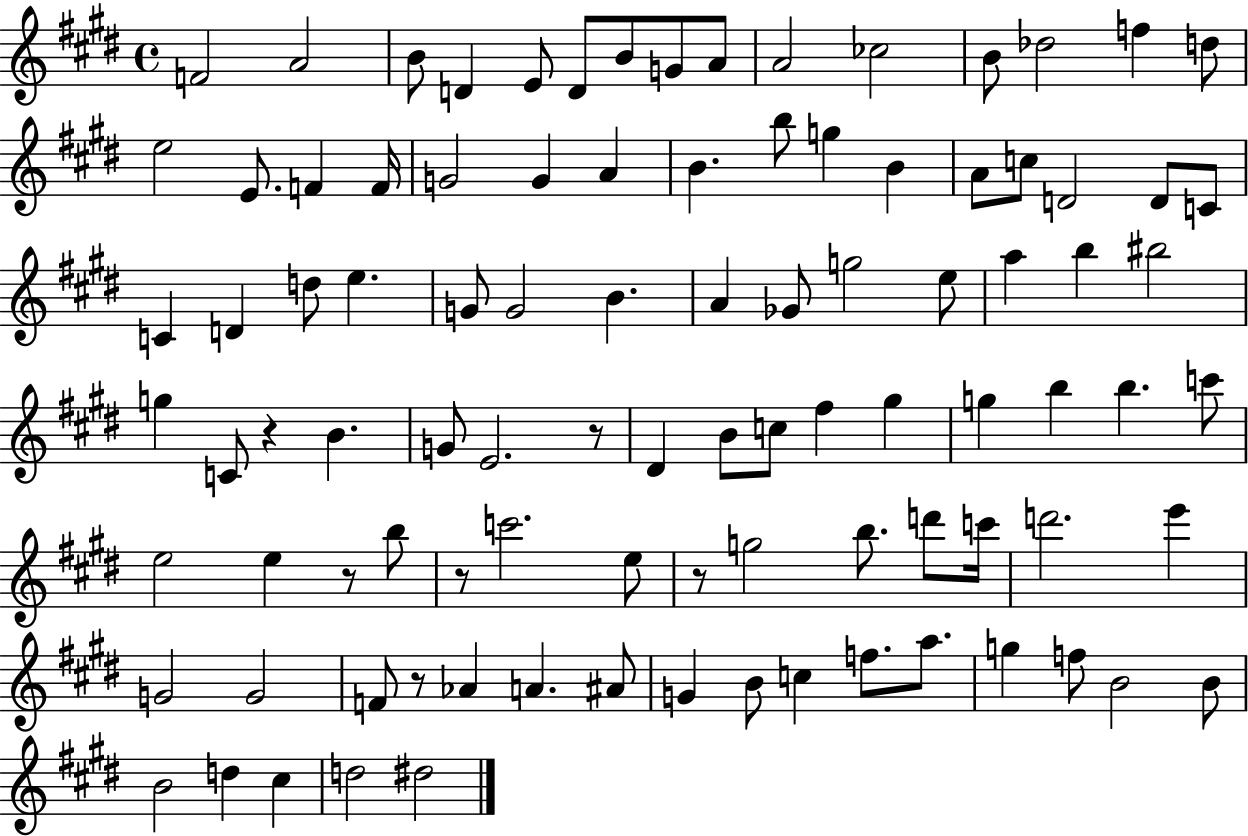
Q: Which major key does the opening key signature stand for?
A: E major